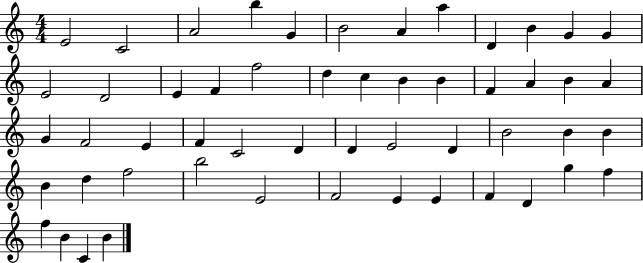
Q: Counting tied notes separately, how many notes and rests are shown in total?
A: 53